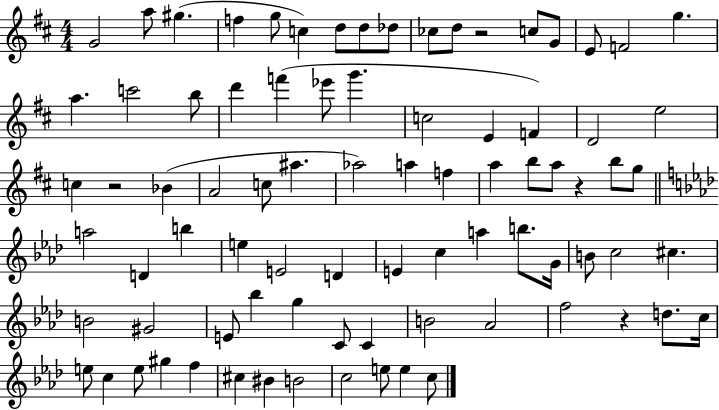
G4/h A5/e G#5/q. F5/q G5/e C5/q D5/e D5/e Db5/e Cb5/e D5/e R/h C5/e G4/e E4/e F4/h G5/q. A5/q. C6/h B5/e D6/q F6/q Eb6/e G6/q. C5/h E4/q F4/q D4/h E5/h C5/q R/h Bb4/q A4/h C5/e A#5/q. Ab5/h A5/q F5/q A5/q B5/e A5/e R/q B5/e G5/e A5/h D4/q B5/q E5/q E4/h D4/q E4/q C5/q A5/q B5/e. G4/s B4/e C5/h C#5/q. B4/h G#4/h E4/e Bb5/q G5/q C4/e C4/q B4/h Ab4/h F5/h R/q D5/e. C5/s E5/e C5/q E5/e G#5/q F5/q C#5/q B#4/q B4/h C5/h E5/e E5/q C5/e